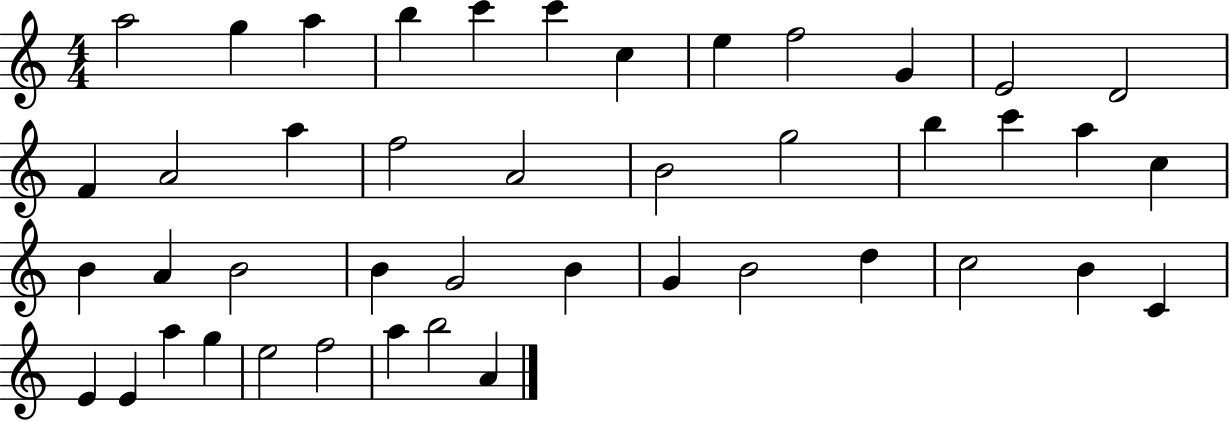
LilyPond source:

{
  \clef treble
  \numericTimeSignature
  \time 4/4
  \key c \major
  a''2 g''4 a''4 | b''4 c'''4 c'''4 c''4 | e''4 f''2 g'4 | e'2 d'2 | \break f'4 a'2 a''4 | f''2 a'2 | b'2 g''2 | b''4 c'''4 a''4 c''4 | \break b'4 a'4 b'2 | b'4 g'2 b'4 | g'4 b'2 d''4 | c''2 b'4 c'4 | \break e'4 e'4 a''4 g''4 | e''2 f''2 | a''4 b''2 a'4 | \bar "|."
}